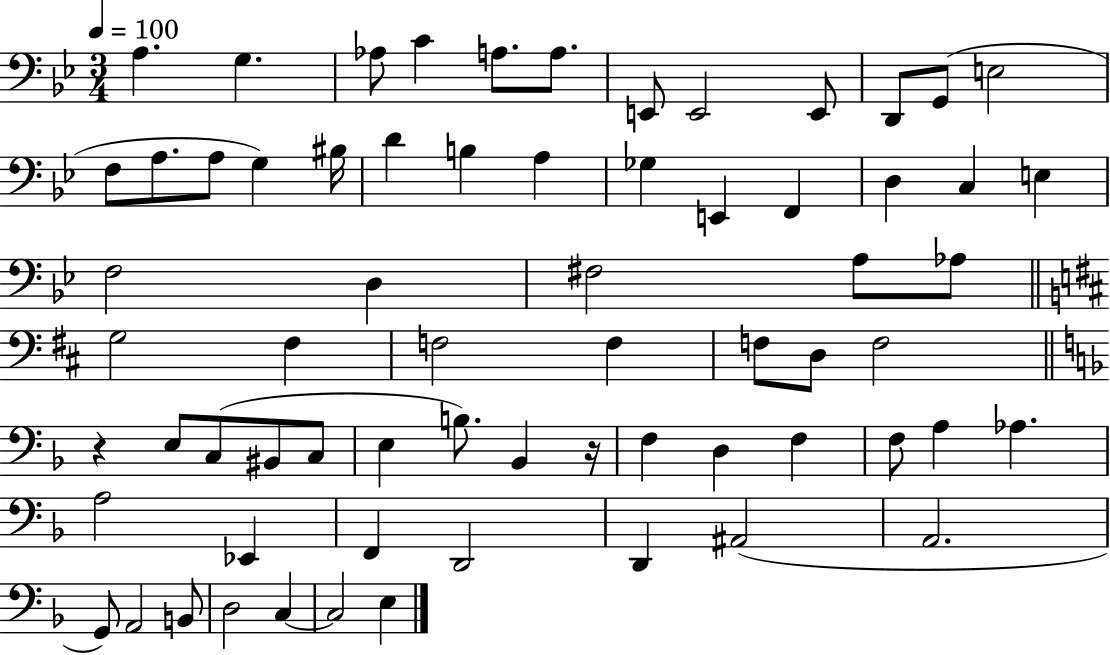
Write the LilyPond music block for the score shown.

{
  \clef bass
  \numericTimeSignature
  \time 3/4
  \key bes \major
  \tempo 4 = 100
  a4. g4. | aes8 c'4 a8. a8. | e,8 e,2 e,8 | d,8 g,8( e2 | \break f8 a8. a8 g4) bis16 | d'4 b4 a4 | ges4 e,4 f,4 | d4 c4 e4 | \break f2 d4 | fis2 a8 aes8 | \bar "||" \break \key b \minor g2 fis4 | f2 f4 | f8 d8 f2 | \bar "||" \break \key f \major r4 e8 c8( bis,8 c8 | e4 b8.) bes,4 r16 | f4 d4 f4 | f8 a4 aes4. | \break a2 ees,4 | f,4 d,2 | d,4 ais,2( | a,2. | \break g,8) a,2 b,8 | d2 c4~ | c2 e4 | \bar "|."
}